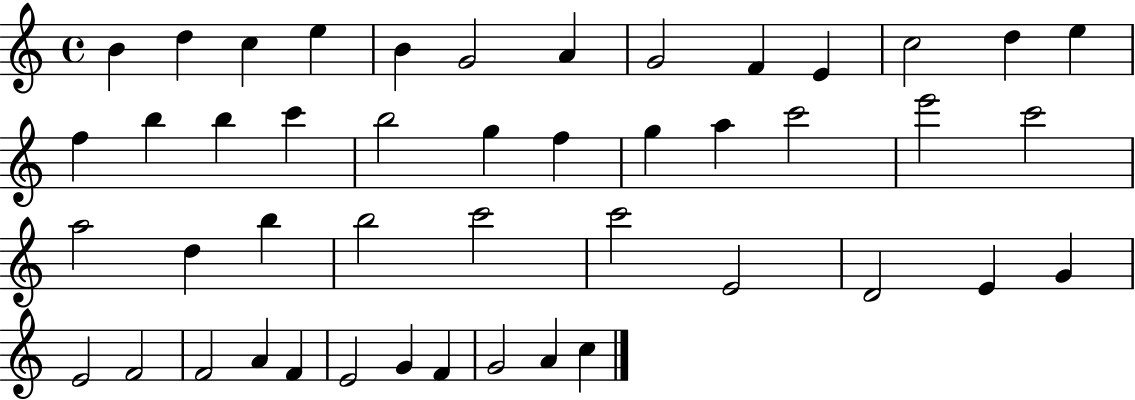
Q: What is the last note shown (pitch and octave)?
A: C5